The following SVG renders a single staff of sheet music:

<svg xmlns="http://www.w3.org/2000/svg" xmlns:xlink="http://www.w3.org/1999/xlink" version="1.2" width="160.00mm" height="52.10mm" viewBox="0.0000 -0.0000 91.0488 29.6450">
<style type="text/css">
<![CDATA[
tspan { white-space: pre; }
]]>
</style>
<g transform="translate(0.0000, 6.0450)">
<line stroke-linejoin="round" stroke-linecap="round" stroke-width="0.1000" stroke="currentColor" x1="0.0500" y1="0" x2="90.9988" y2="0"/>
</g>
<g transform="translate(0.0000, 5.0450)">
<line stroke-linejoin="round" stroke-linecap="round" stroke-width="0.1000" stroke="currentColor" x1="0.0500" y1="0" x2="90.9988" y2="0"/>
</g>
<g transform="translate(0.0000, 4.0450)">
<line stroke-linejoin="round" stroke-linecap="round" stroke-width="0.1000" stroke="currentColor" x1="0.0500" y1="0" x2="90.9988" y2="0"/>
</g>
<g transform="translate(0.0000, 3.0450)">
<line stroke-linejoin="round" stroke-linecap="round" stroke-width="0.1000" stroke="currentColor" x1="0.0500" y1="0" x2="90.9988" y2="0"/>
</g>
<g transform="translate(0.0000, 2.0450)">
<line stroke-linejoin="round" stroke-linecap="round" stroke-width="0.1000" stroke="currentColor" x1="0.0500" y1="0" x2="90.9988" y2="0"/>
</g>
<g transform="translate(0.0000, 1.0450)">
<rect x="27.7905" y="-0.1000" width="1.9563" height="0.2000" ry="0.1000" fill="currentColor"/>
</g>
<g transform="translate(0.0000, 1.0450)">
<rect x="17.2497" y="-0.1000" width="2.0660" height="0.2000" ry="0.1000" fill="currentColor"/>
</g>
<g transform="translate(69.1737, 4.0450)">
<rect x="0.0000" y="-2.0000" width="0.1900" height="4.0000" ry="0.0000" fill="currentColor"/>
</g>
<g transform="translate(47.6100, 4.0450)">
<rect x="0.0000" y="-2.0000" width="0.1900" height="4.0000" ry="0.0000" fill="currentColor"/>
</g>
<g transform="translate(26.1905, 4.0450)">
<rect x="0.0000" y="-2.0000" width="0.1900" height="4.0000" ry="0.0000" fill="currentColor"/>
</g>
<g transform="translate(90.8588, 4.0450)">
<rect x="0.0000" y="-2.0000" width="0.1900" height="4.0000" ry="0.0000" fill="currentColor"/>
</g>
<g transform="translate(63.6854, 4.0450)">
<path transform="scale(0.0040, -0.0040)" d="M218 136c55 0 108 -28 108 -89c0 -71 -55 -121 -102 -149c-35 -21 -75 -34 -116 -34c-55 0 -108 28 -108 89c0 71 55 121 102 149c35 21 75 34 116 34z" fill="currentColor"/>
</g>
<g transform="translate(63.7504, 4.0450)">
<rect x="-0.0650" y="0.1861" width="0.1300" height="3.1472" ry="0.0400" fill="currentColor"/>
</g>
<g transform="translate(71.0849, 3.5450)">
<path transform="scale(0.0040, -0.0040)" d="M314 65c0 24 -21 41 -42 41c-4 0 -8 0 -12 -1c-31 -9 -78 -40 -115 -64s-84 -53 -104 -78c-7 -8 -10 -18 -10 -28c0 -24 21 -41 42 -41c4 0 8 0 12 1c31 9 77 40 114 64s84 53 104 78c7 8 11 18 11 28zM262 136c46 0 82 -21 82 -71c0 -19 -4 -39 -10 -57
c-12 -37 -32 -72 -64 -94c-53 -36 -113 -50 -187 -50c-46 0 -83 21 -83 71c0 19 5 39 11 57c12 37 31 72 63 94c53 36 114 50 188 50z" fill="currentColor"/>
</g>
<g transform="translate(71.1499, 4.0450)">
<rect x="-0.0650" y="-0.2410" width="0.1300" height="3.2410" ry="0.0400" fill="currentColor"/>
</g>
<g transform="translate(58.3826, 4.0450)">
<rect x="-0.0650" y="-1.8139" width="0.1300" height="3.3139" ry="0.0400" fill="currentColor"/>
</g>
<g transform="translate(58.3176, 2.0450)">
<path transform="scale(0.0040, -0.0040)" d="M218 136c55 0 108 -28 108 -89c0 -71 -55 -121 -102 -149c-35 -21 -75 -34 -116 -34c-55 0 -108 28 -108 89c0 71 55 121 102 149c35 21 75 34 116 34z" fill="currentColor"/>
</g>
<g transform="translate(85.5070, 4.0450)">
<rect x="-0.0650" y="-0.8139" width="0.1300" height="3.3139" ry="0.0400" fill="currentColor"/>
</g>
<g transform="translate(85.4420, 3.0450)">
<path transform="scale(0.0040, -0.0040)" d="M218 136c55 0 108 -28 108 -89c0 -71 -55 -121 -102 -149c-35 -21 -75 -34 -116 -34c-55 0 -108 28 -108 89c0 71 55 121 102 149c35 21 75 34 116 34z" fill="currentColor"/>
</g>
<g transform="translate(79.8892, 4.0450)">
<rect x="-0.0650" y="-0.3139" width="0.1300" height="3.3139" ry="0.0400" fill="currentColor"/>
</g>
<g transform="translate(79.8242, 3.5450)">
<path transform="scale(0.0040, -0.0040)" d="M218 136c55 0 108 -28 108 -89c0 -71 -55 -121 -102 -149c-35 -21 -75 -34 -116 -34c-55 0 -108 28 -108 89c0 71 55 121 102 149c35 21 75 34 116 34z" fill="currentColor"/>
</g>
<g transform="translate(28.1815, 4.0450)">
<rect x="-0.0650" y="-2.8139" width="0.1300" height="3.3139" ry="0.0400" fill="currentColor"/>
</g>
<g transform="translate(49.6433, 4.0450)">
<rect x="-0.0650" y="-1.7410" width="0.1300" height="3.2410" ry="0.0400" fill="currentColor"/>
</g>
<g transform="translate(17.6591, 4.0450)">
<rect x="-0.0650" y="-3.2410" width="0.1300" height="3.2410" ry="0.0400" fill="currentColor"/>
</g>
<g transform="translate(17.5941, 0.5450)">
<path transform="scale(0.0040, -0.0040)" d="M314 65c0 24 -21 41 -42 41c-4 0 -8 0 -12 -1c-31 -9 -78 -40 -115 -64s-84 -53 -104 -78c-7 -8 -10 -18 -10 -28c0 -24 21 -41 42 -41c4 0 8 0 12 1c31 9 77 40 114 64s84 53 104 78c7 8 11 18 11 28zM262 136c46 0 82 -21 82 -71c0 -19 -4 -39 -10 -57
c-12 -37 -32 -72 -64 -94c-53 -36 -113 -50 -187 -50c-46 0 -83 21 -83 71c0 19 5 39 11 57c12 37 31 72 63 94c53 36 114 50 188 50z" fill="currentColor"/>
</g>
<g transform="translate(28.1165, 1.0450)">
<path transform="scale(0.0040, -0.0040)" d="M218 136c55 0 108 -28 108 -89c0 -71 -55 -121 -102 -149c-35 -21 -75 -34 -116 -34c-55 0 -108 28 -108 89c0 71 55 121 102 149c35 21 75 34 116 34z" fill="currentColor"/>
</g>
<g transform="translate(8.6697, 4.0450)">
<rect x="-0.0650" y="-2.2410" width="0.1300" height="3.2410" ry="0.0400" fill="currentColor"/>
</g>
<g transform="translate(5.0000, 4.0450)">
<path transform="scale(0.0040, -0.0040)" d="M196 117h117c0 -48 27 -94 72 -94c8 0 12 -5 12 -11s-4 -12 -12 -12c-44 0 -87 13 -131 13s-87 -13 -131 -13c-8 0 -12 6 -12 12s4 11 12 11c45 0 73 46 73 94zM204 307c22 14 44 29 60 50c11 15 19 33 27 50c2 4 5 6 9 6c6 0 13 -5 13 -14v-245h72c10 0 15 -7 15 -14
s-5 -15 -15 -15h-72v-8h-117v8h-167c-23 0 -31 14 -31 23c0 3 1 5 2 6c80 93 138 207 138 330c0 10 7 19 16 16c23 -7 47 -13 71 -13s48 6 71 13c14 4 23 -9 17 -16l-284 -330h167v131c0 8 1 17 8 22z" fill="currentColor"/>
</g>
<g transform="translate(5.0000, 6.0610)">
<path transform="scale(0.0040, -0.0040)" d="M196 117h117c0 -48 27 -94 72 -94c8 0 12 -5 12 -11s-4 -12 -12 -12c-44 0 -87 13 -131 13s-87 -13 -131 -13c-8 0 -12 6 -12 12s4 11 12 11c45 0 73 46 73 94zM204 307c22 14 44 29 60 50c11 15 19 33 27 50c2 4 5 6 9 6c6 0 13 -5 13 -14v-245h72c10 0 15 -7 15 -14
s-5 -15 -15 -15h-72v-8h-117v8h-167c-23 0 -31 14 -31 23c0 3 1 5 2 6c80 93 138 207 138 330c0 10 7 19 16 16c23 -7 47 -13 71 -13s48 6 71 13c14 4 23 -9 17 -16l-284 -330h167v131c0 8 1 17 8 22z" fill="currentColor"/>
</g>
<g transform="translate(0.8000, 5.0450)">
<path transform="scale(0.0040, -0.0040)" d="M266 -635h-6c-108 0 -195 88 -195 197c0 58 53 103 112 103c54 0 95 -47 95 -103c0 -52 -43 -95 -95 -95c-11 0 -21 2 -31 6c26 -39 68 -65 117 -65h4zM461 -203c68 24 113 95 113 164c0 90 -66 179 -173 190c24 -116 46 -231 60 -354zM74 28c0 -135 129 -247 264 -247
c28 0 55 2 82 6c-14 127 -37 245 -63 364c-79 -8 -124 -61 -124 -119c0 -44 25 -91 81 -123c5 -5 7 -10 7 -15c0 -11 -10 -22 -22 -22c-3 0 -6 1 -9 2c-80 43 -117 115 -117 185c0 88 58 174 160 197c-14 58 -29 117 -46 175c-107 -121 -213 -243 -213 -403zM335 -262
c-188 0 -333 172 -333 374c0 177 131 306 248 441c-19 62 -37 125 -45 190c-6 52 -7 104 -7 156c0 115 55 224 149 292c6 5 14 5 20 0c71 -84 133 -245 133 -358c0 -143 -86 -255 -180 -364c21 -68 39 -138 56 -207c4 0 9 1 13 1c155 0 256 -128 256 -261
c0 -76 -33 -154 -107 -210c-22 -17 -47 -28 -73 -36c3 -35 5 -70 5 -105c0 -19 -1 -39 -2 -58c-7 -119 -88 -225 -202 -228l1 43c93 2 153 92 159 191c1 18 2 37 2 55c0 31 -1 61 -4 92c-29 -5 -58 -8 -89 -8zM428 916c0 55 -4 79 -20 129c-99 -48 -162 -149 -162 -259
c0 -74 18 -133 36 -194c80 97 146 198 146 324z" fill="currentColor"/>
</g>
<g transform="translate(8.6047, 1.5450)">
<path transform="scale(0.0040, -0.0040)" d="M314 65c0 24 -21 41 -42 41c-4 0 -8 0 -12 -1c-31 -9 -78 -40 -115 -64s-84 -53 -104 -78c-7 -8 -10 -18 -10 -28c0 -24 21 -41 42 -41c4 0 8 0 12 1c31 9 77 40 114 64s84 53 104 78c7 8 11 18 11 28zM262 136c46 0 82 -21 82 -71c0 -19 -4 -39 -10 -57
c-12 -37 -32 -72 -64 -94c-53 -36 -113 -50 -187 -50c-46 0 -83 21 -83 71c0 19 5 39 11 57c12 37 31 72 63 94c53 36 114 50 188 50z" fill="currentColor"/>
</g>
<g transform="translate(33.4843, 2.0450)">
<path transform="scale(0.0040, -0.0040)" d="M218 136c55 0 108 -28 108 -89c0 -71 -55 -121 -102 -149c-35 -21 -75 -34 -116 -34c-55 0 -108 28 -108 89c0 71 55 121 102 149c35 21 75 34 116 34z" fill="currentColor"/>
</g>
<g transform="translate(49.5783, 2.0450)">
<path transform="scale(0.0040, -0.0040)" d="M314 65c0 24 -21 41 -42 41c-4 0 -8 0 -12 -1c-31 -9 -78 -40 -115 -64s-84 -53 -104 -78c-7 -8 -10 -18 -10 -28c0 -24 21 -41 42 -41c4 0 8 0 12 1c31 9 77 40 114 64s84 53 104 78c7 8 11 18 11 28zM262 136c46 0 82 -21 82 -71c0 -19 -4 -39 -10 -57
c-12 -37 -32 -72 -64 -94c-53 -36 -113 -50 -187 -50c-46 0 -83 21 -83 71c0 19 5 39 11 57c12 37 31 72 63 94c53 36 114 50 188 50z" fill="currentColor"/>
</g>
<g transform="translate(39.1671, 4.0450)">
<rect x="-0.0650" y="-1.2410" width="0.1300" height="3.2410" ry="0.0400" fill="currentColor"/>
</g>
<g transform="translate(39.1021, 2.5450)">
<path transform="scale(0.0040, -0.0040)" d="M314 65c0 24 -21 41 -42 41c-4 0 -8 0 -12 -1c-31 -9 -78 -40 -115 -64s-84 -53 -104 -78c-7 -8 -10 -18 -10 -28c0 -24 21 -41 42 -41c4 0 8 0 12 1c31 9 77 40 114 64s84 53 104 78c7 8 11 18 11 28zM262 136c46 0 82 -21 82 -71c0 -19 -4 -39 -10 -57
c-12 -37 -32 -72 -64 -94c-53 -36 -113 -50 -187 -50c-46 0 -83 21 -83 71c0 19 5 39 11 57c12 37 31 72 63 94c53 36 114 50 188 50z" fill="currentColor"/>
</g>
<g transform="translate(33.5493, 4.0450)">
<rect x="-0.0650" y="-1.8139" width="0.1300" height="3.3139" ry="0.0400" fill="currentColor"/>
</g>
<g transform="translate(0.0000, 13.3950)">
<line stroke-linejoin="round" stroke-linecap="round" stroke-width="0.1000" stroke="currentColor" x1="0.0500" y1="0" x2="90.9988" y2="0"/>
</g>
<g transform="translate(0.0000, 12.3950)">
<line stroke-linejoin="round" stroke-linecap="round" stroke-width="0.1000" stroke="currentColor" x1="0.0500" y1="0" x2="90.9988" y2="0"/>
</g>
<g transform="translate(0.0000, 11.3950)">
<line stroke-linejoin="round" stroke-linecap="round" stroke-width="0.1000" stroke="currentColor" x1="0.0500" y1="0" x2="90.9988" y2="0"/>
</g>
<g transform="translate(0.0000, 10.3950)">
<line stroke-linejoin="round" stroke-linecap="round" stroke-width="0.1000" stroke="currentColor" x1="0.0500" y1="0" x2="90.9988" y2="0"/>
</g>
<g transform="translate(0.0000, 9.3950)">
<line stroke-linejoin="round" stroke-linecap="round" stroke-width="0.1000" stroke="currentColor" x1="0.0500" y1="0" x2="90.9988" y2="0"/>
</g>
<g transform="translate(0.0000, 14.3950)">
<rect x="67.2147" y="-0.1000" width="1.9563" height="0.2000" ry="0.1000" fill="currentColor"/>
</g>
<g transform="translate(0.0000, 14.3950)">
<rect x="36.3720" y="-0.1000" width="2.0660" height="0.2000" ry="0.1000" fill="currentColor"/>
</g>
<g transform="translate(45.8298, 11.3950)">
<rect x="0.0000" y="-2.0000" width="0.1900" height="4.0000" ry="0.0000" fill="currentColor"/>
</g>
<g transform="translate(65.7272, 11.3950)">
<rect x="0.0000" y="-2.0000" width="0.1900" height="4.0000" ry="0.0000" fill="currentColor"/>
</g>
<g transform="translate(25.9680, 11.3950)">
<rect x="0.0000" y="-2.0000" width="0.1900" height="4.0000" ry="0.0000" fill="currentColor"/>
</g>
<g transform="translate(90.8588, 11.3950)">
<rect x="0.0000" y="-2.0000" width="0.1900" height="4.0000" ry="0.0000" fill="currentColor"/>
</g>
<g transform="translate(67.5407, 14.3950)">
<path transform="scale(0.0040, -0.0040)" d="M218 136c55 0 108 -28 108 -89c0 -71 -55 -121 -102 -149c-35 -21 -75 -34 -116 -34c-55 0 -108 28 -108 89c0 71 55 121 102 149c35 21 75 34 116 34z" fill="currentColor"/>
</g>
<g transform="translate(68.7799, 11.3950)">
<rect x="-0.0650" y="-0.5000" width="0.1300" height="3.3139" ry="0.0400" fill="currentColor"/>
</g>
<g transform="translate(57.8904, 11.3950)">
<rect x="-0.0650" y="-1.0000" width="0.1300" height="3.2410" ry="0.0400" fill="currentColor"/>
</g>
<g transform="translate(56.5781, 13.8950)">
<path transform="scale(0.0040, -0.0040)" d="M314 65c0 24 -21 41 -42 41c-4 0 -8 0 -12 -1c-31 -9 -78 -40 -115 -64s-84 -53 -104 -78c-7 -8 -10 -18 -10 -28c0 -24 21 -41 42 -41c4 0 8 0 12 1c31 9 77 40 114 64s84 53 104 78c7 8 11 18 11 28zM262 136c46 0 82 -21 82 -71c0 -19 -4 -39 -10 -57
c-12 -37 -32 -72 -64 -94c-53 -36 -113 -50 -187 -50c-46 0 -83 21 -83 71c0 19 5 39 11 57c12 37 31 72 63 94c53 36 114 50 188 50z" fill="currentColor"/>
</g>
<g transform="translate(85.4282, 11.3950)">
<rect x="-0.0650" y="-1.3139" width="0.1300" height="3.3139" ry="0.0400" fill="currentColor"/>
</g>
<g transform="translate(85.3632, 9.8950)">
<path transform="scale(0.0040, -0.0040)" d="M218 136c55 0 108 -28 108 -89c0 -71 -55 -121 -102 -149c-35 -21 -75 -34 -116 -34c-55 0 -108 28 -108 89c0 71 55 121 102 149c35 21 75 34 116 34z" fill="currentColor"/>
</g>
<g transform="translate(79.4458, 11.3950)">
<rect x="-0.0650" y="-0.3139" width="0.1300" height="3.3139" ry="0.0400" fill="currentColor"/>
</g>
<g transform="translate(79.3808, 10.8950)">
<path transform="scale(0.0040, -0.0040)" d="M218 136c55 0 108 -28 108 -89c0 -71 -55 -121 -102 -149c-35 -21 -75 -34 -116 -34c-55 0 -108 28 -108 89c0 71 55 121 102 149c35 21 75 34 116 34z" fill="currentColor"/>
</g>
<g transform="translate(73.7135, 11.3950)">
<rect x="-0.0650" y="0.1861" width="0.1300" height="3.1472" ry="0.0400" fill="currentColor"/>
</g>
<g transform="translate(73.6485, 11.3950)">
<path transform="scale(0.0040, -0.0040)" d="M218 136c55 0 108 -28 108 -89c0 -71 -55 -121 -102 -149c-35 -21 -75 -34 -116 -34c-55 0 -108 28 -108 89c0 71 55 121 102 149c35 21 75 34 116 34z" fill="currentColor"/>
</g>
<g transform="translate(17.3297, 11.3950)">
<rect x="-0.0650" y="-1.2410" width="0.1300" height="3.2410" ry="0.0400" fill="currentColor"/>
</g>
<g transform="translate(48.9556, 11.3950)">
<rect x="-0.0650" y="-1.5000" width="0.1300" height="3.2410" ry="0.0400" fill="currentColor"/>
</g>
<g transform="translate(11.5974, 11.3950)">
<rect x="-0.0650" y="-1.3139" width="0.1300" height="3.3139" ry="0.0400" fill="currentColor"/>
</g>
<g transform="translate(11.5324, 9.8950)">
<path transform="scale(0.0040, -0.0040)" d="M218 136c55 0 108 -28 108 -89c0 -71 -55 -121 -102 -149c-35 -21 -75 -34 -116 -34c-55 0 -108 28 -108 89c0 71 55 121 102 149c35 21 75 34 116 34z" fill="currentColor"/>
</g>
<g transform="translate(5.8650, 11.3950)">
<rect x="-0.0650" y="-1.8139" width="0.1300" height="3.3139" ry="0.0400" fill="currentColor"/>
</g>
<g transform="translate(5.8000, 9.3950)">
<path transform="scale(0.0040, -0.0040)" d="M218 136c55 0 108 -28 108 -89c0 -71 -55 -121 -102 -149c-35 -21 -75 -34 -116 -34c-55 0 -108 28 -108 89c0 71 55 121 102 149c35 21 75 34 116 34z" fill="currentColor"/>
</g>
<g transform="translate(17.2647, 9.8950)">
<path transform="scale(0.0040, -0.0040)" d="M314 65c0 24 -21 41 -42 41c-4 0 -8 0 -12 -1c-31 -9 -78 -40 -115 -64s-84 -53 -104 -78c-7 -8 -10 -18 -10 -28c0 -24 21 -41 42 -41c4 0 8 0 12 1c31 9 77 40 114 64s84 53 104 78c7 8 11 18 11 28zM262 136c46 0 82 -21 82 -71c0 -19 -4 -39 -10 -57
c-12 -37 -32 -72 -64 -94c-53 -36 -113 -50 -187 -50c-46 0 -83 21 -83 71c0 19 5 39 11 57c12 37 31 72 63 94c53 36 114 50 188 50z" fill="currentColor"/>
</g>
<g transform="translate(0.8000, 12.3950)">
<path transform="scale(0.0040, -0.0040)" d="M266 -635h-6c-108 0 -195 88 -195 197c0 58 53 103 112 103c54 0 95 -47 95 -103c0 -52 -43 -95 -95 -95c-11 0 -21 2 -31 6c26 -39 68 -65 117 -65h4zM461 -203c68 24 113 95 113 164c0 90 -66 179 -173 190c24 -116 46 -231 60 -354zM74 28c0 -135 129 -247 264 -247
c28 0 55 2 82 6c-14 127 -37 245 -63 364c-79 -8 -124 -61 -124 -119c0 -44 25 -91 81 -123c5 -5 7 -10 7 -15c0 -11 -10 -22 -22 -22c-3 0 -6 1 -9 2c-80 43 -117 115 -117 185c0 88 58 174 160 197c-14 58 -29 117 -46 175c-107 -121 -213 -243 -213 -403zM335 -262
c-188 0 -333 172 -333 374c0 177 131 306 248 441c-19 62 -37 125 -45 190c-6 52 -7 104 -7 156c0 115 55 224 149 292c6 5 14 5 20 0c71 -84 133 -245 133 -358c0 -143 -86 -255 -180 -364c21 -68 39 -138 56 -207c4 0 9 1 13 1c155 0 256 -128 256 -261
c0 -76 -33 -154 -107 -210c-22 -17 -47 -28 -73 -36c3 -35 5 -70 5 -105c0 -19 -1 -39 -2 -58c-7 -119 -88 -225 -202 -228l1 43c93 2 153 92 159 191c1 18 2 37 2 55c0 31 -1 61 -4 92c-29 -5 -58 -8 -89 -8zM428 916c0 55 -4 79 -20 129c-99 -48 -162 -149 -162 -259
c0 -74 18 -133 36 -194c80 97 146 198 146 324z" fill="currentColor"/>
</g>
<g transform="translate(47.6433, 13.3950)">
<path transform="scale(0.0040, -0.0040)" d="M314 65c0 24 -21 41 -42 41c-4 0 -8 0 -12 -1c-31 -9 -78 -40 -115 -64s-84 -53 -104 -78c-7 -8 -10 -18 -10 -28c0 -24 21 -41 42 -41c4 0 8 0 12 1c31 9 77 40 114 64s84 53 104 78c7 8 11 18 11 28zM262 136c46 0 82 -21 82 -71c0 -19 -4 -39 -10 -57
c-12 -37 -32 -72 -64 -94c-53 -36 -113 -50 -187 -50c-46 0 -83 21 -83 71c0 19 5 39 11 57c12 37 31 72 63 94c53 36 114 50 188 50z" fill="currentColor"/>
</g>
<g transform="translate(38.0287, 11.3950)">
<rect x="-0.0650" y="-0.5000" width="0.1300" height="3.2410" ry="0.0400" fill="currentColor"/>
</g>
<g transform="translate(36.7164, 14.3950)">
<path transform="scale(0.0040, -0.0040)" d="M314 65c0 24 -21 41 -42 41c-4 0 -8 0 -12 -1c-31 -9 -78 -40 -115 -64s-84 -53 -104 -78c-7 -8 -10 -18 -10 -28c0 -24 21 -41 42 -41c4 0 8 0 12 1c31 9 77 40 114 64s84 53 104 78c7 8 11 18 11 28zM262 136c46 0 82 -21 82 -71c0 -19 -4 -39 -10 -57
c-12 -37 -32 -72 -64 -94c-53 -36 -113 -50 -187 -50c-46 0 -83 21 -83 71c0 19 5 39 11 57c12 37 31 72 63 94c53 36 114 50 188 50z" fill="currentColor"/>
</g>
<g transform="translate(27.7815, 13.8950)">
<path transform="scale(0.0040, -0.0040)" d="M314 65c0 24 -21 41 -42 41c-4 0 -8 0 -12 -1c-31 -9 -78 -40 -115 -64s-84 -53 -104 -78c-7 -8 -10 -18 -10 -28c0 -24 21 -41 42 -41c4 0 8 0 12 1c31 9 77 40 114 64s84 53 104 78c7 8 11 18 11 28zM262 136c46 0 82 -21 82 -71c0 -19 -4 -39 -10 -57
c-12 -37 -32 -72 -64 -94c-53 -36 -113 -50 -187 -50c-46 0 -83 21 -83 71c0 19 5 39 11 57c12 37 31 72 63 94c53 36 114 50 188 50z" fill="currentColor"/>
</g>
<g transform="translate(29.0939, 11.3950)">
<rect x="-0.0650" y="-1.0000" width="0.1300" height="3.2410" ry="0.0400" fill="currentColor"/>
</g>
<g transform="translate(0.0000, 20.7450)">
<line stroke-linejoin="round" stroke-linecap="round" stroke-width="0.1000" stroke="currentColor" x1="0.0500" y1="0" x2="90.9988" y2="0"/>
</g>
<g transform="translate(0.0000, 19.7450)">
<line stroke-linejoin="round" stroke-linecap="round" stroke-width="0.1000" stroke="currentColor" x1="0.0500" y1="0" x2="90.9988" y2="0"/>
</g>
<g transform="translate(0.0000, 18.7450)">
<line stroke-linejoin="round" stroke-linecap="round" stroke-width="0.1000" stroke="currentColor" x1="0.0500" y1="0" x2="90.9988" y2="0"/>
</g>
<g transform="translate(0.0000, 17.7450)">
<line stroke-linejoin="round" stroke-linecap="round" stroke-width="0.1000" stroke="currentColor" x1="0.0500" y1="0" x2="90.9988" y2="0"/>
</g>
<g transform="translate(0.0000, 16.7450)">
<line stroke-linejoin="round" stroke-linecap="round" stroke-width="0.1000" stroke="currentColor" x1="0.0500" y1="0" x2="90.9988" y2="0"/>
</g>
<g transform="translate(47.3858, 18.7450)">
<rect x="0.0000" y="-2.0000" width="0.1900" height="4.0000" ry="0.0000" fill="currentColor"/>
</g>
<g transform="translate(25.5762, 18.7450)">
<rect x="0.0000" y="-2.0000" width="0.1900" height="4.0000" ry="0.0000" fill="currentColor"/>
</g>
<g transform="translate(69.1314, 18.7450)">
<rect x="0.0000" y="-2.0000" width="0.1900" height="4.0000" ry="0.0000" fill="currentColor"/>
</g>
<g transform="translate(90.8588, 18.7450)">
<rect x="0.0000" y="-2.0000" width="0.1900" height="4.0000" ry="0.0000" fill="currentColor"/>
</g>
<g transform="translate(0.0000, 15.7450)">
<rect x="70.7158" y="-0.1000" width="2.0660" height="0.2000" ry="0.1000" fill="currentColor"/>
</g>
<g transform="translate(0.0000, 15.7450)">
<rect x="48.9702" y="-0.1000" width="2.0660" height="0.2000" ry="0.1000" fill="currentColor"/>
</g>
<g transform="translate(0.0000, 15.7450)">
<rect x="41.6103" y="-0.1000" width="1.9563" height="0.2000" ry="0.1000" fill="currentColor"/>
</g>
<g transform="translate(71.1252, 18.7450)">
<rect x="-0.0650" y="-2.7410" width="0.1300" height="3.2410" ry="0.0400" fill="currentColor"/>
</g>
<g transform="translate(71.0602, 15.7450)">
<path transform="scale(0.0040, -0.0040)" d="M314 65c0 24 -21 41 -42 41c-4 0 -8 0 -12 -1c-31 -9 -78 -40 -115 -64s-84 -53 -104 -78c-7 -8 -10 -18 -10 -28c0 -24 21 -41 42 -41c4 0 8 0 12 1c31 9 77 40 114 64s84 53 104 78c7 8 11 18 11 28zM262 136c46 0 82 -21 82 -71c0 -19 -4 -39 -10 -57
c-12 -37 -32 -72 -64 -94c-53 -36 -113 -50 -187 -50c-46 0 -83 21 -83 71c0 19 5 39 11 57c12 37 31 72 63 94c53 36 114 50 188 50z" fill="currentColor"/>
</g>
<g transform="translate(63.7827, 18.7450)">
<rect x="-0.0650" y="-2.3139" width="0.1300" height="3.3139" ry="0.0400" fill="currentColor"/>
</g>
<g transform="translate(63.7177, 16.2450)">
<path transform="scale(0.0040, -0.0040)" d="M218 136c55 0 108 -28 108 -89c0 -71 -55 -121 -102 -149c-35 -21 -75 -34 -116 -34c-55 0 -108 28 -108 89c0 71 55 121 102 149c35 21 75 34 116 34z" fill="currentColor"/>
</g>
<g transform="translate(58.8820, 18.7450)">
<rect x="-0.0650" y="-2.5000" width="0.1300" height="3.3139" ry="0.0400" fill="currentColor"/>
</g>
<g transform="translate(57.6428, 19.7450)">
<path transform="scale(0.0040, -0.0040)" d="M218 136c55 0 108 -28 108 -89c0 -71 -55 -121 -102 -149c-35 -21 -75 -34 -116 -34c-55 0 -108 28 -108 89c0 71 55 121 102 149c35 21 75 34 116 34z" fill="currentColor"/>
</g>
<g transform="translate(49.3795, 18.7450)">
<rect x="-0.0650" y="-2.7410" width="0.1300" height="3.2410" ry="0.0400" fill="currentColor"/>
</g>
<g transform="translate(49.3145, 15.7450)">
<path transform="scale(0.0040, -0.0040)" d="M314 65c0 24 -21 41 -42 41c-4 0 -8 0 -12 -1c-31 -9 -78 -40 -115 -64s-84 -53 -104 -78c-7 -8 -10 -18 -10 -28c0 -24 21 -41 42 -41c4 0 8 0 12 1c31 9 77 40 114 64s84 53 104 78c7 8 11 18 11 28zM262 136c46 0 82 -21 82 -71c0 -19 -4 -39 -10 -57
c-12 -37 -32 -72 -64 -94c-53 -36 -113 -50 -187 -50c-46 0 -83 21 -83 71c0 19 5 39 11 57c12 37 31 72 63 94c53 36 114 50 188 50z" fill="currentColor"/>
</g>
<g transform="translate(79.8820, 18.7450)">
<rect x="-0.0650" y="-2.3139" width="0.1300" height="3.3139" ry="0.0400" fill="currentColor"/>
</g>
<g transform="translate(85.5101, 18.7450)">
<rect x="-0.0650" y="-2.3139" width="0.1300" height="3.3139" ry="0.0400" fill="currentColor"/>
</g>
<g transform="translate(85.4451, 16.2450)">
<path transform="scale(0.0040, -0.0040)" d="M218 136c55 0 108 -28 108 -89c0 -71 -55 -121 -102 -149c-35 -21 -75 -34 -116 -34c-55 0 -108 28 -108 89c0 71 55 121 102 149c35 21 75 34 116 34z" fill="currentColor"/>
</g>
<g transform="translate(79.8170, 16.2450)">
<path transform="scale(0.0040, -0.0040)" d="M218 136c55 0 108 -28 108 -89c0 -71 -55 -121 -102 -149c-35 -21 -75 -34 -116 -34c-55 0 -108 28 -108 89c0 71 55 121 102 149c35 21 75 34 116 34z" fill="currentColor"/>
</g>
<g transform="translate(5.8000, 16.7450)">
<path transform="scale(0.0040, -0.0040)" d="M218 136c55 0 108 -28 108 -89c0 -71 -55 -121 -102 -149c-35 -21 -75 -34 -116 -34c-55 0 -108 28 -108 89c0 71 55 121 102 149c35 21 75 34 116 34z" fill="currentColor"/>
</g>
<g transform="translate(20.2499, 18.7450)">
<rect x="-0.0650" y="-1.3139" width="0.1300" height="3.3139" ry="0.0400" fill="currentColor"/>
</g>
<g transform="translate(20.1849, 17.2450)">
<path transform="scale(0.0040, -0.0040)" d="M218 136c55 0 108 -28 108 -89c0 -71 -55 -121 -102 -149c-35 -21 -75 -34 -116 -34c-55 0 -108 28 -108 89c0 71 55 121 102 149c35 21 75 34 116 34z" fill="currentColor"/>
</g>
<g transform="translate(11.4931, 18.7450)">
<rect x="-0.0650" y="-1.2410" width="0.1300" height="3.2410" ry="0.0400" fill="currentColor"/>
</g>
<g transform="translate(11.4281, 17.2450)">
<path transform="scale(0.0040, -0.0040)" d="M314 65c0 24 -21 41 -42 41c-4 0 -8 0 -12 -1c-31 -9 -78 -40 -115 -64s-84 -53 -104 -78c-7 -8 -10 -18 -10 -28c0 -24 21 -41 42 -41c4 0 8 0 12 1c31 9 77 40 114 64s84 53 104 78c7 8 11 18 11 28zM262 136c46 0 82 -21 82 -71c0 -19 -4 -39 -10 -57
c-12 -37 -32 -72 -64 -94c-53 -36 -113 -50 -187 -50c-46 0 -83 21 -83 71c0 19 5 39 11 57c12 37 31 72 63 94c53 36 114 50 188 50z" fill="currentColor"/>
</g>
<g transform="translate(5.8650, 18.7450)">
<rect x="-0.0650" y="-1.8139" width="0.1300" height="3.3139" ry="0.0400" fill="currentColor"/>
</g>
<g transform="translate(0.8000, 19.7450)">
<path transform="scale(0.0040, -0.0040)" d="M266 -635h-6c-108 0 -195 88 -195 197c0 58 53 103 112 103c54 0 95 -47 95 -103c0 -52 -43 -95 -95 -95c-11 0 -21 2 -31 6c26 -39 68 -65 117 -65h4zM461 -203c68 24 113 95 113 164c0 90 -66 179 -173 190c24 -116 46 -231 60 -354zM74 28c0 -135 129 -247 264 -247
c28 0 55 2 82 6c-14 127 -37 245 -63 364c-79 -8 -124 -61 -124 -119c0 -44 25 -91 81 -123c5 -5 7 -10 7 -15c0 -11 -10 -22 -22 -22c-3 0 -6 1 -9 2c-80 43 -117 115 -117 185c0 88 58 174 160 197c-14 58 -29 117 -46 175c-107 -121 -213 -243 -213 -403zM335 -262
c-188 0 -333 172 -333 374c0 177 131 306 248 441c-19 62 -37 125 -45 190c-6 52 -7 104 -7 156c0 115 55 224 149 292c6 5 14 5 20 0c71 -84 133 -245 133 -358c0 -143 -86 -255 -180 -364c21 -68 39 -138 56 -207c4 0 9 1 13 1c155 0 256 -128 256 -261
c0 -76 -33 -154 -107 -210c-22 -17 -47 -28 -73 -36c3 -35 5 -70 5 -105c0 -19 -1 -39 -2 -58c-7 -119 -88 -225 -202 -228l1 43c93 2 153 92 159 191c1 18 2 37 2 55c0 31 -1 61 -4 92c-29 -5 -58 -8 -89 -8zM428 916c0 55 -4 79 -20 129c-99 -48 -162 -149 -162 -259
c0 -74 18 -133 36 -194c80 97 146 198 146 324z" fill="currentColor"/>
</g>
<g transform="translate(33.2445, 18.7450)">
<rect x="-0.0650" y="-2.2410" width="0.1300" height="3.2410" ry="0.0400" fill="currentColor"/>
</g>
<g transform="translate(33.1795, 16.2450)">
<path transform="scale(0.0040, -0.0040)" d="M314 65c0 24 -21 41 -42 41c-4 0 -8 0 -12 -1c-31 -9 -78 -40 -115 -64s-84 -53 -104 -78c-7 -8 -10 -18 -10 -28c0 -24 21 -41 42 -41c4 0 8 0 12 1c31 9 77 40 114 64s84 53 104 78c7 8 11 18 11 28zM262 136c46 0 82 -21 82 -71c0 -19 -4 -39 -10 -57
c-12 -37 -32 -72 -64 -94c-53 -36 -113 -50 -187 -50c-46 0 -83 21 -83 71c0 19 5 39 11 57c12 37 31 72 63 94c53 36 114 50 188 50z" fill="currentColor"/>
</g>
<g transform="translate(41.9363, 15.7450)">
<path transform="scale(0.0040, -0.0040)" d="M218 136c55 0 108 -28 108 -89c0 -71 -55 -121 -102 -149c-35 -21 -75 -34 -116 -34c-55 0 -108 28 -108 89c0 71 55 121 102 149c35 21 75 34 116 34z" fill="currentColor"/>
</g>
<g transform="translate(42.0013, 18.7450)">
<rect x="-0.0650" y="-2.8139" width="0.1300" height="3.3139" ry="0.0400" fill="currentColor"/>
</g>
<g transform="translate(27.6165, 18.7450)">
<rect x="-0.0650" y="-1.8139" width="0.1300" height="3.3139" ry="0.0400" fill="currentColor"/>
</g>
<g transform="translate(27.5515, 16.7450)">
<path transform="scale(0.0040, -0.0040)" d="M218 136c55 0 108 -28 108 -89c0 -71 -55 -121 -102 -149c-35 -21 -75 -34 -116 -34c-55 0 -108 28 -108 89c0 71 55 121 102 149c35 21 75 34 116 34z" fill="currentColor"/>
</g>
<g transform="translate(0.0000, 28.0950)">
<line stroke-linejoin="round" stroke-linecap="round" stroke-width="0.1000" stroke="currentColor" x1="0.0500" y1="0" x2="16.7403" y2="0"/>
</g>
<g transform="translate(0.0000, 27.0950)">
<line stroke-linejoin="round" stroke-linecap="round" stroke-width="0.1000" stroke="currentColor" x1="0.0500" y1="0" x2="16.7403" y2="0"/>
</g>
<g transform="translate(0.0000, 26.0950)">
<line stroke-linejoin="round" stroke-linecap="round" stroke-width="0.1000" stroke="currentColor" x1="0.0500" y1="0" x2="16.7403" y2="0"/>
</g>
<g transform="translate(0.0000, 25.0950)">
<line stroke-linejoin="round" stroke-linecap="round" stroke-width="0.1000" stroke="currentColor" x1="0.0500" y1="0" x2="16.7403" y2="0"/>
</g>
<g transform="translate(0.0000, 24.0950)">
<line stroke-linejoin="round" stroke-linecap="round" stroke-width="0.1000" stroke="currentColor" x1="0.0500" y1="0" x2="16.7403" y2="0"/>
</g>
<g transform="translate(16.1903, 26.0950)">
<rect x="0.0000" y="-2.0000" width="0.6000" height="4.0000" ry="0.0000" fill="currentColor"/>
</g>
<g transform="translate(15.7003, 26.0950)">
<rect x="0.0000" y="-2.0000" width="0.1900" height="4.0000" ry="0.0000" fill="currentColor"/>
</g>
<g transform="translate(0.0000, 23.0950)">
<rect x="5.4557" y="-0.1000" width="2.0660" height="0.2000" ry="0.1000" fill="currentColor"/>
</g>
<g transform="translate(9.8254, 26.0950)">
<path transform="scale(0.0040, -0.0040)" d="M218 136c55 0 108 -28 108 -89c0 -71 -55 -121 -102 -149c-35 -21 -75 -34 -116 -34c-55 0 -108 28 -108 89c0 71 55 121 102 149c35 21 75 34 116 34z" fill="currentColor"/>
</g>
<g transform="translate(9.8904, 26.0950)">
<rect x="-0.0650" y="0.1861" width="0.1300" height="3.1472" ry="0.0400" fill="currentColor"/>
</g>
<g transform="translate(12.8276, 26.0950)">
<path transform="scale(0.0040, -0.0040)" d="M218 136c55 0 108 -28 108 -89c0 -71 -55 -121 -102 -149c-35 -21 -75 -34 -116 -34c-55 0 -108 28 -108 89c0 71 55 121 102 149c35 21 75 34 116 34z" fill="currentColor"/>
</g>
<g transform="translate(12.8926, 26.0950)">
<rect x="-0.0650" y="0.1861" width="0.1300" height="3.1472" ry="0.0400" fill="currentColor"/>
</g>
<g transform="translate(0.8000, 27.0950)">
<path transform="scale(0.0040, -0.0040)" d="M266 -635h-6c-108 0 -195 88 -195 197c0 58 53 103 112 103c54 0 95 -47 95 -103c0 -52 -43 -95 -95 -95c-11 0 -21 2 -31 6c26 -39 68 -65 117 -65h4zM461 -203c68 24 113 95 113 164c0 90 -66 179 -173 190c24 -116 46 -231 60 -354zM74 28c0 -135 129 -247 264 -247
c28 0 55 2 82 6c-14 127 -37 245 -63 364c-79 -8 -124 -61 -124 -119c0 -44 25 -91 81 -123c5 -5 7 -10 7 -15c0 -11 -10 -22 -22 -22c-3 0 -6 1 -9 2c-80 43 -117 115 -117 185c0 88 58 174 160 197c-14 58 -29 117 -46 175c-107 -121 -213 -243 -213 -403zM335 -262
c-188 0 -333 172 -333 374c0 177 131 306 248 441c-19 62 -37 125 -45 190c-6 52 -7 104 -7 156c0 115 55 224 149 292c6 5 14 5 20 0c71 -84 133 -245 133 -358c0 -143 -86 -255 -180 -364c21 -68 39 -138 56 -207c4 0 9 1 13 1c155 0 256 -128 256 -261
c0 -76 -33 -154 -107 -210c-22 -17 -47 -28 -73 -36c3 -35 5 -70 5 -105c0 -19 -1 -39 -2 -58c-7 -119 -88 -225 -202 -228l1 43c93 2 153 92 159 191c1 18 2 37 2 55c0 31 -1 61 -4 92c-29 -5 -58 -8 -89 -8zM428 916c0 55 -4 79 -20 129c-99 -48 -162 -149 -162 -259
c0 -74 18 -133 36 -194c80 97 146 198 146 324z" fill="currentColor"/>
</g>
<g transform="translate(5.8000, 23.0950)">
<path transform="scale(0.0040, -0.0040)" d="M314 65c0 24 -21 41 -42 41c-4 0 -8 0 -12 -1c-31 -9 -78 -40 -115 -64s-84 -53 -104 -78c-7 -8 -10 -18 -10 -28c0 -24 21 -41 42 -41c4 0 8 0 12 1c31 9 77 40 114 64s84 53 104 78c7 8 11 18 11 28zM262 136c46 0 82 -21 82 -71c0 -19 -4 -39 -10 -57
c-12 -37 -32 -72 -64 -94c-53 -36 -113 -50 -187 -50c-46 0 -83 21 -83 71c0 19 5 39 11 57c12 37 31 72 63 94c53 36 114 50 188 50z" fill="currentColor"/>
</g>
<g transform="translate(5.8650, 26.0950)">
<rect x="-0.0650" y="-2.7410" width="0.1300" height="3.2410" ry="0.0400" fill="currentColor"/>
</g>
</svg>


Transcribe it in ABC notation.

X:1
T:
M:4/4
L:1/8
K:C
g4 b4 | a2 f2 e4 | f4 f2 B2 | c4 c2 d2 |
f2 e2 e4 | D4 C4 | E4 D4 | C2 B2 c2 e2 |
f2 e4 e2 | f2 g4 a2 | a4 G2 g2 | a4 g2 g2 |
a4 B2 B2 |]